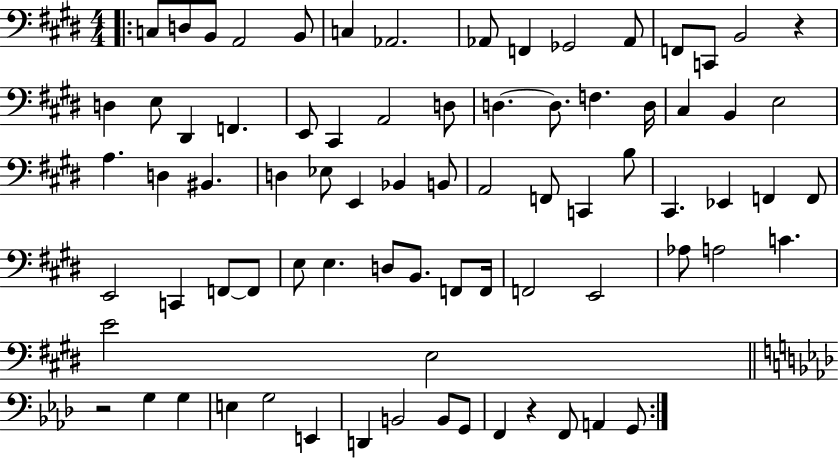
{
  \clef bass
  \numericTimeSignature
  \time 4/4
  \key e \major
  \repeat volta 2 { \bar ".|:" c8 d8 b,8 a,2 b,8 | c4 aes,2. | aes,8 f,4 ges,2 aes,8 | f,8 c,8 b,2 r4 | \break d4 e8 dis,4 f,4. | e,8 cis,4 a,2 d8 | d4.~ d8. f4. d16 | cis4 b,4 e2 | \break a4. d4 bis,4. | d4 ees8 e,4 bes,4 b,8 | a,2 f,8 c,4 b8 | cis,4. ees,4 f,4 f,8 | \break e,2 c,4 f,8~ f,8 | e8 e4. d8 b,8. f,8 f,16 | f,2 e,2 | aes8 a2 c'4. | \break e'2 e2 | \bar "||" \break \key f \minor r2 g4 g4 | e4 g2 e,4 | d,4 b,2 b,8 g,8 | f,4 r4 f,8 a,4 g,8 | \break }
}